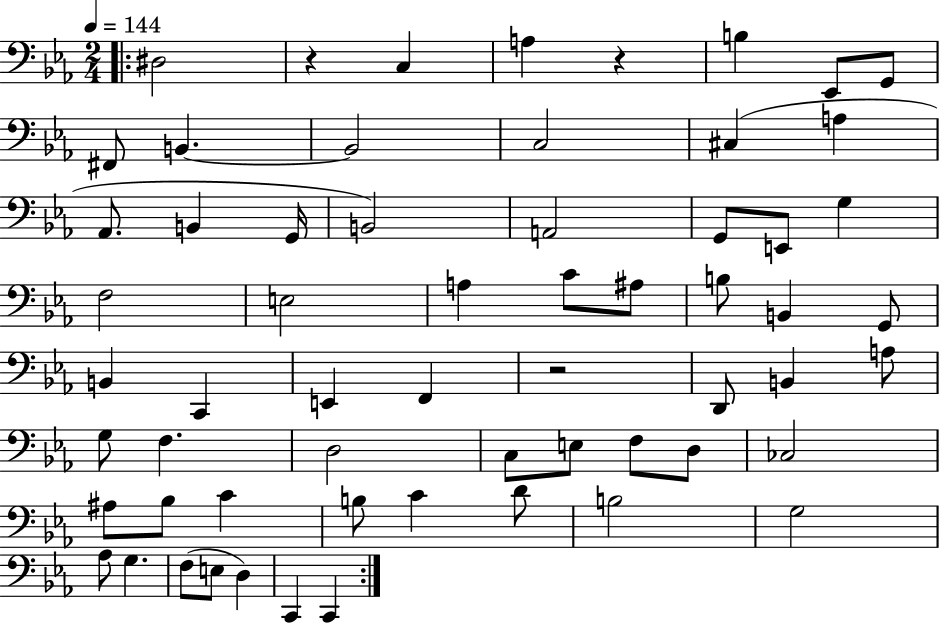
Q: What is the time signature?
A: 2/4